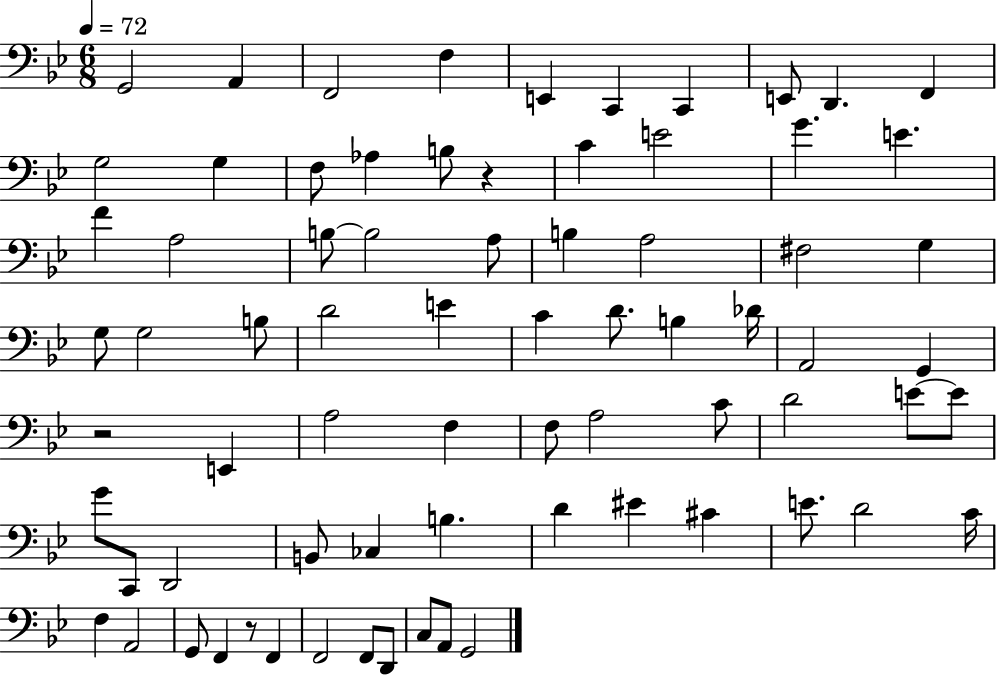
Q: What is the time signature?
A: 6/8